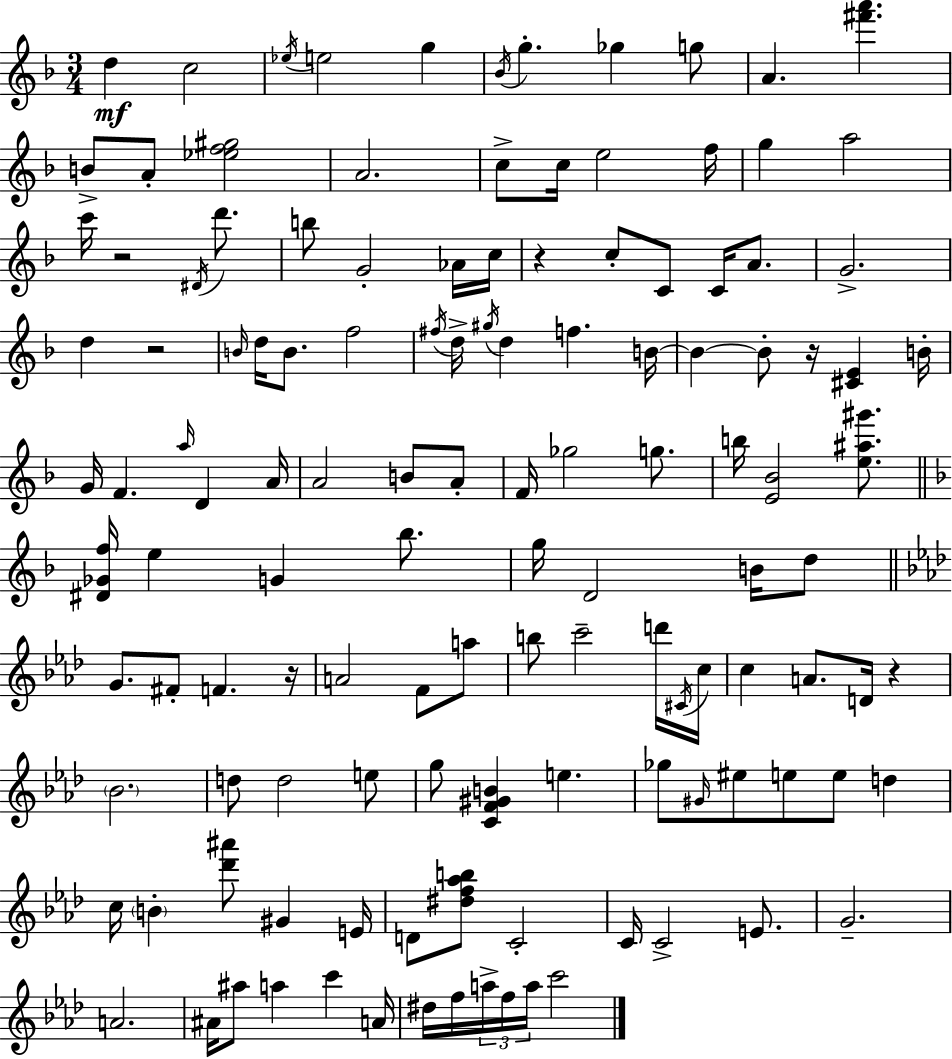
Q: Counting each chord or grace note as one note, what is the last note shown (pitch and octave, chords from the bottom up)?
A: C6